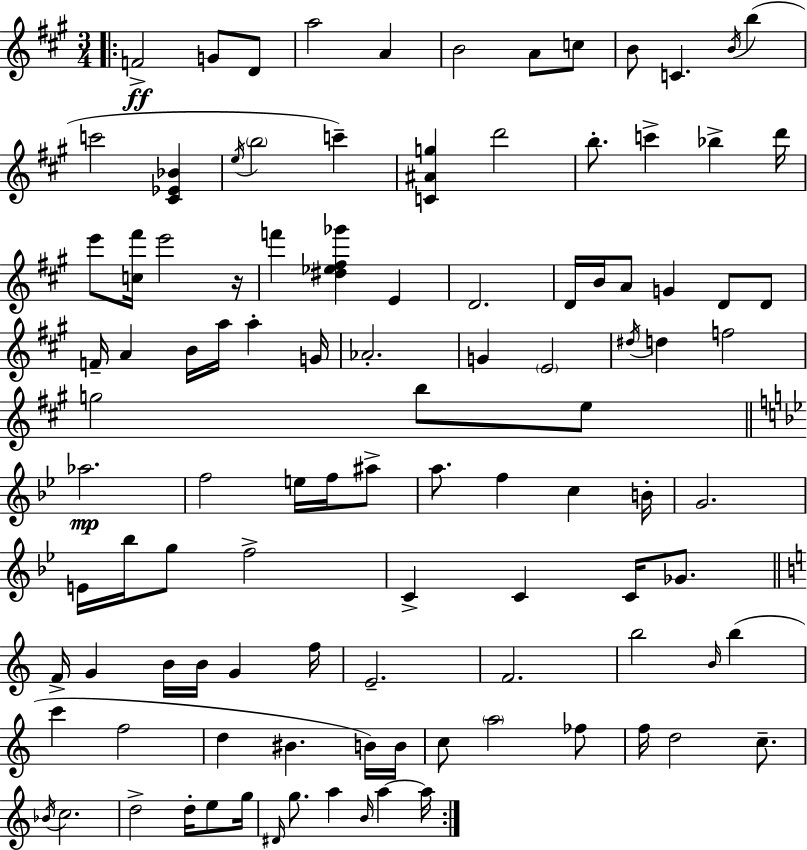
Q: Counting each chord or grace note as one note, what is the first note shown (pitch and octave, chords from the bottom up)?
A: F4